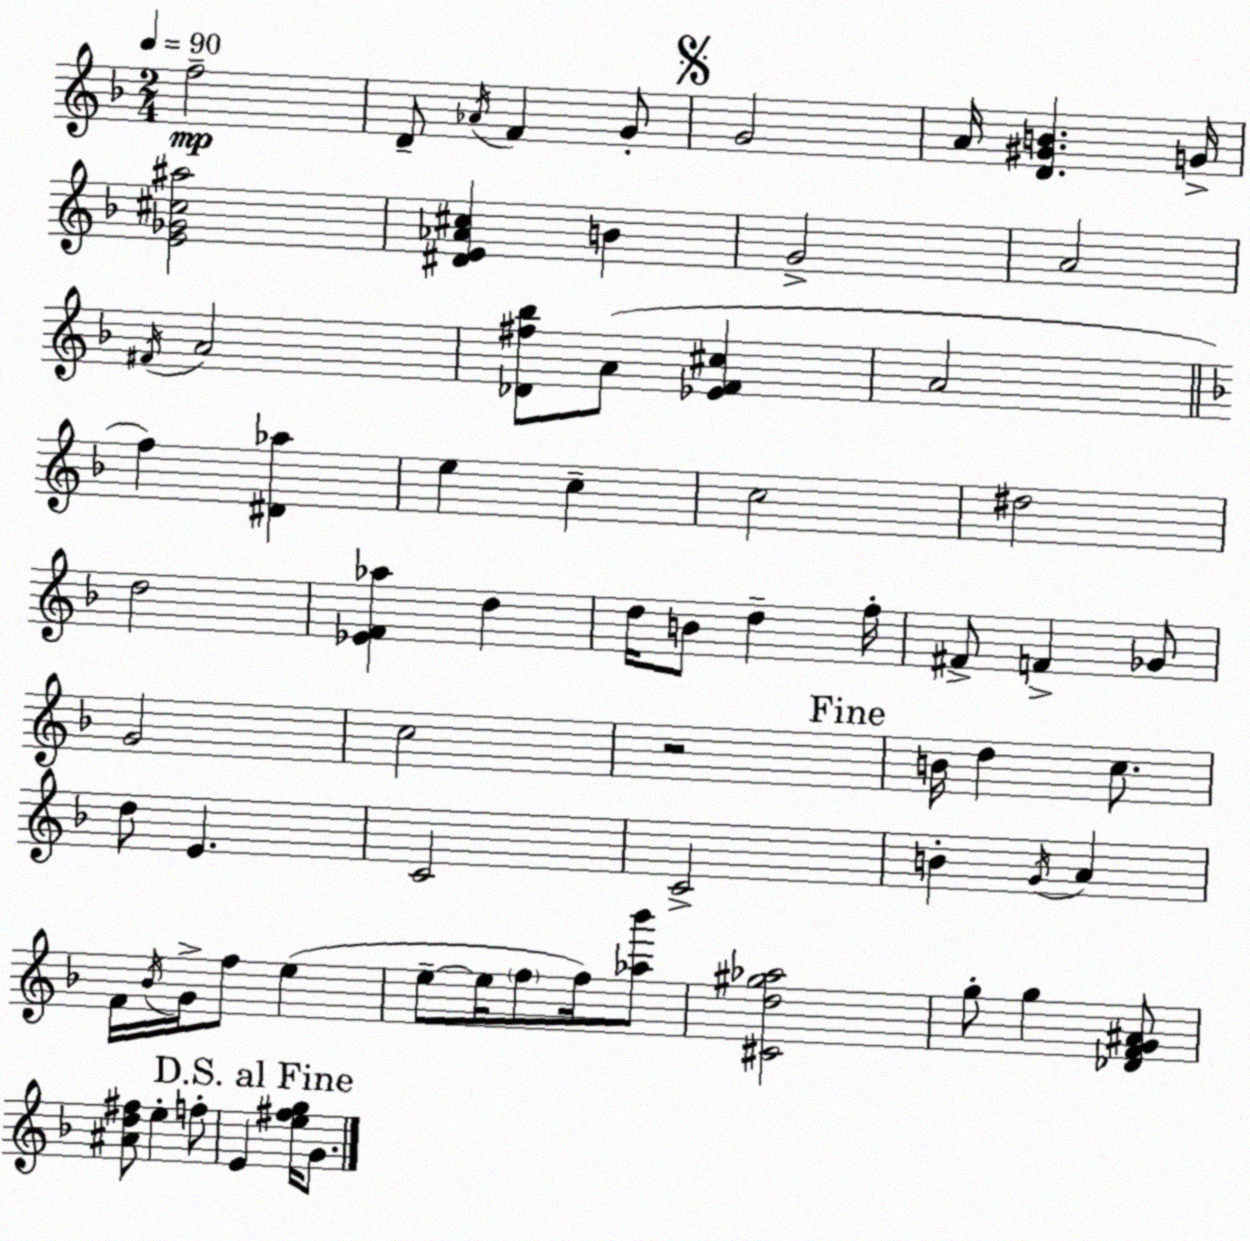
X:1
T:
M:2/4
L:1/8
Q:1/4=90
K:Dm
!mp!!tenuto!f4 | !tenuto!D {/_A/2} F2 .G !segno!| G4 | A/2 [D^G=B]3 !accent!=G/2 |
[E_G^c^a]4 | [^DE_A^c]2 =B2 | !accent!G4 | A4 |
{/^F/2} A4 | [_D^fb] (A [_E=F^c]2 | A4 ||
K:F
f2) [^D_a]2 | e2 !tenuto!c2 | c4 | ^d4 |
d4 | [_EF_a]2 d2 | d/2 =B !tenuto!d2 .f/2 | !accent!^F !accent!=F2 _G |
G4 | c4 | z4 "^Fine"| =B/2 d2 c3/2 |
d E3 | C4 | !accent!C4 | .=B2 {/G/2} A2 |
F/2 {/B/2} !accent!G/2 f (e2 | !tenuto!e- e/2 f f/2) [_ab'] | [^Cd^g_a]4 | .g g2 [_DFG^A] |
[^Ad^f] .e2 .=f | E2 [e^fg]/2 G3/2 "^D.S. al Fine"|]